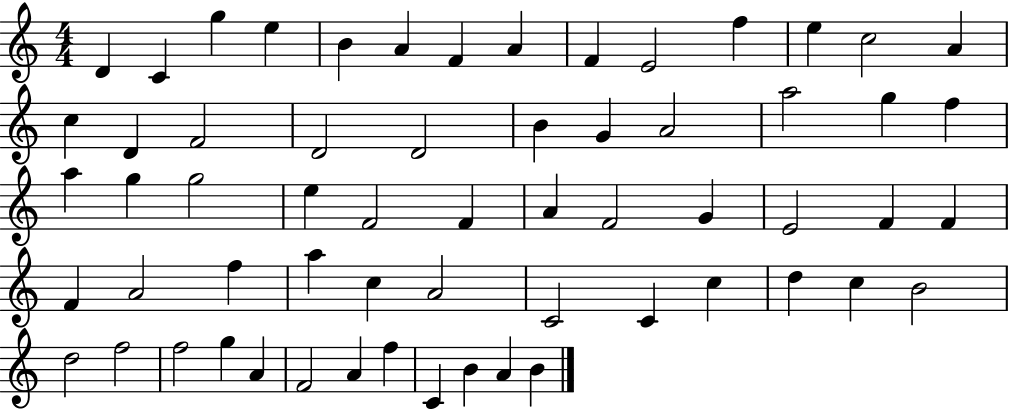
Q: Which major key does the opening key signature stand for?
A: C major